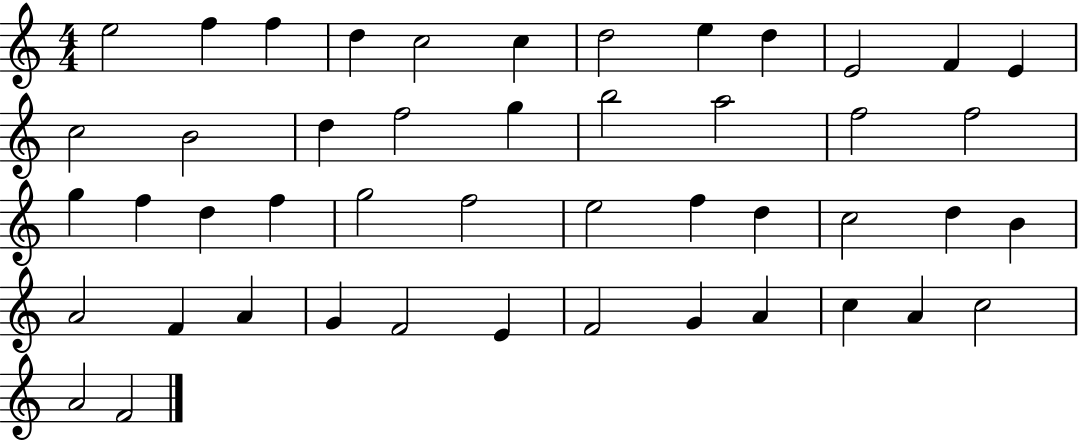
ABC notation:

X:1
T:
M:4/4
L:1/8
K:C
e4 f2 f2 | d2 c4 c2 | d4 e2 d2 | E4 F2 E2 |
c4 B4 | d2 f4 g2 | b4 a4 | f4 f4 |
g2 f2 d2 f2 | g4 f4 | e4 f2 d2 | c4 d2 B2 |
A4 F2 A2 | G2 F4 E2 | F4 G2 A2 | c2 A2 c4 |
A4 F4 |]